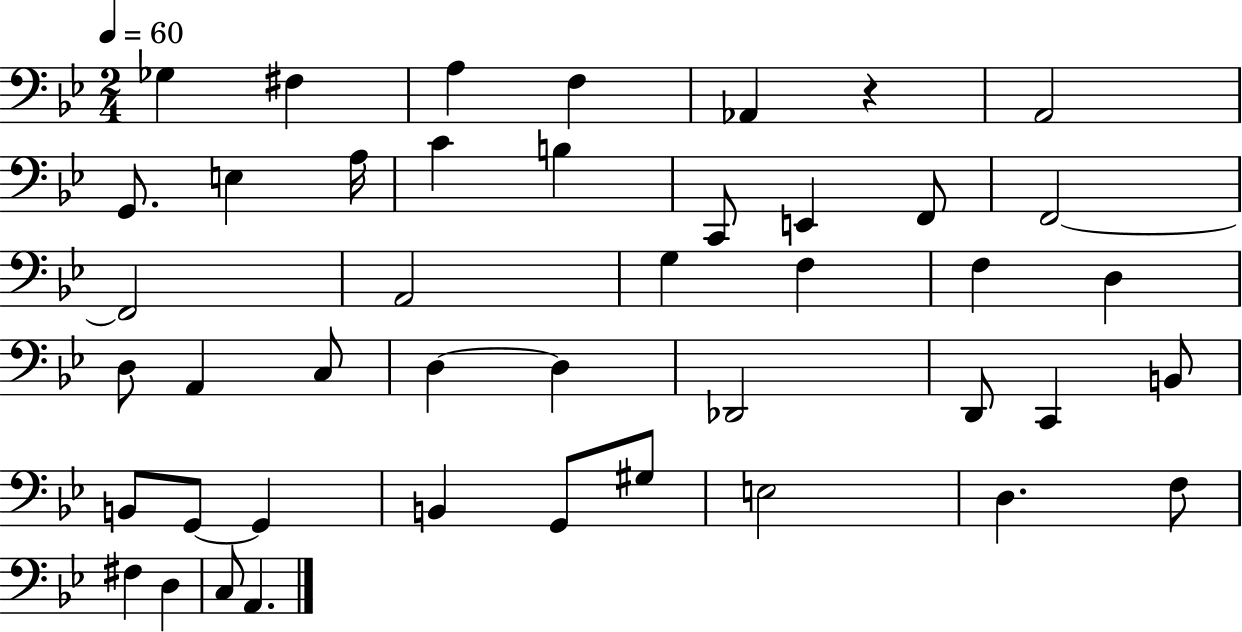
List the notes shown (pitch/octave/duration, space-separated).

Gb3/q F#3/q A3/q F3/q Ab2/q R/q A2/h G2/e. E3/q A3/s C4/q B3/q C2/e E2/q F2/e F2/h F2/h A2/h G3/q F3/q F3/q D3/q D3/e A2/q C3/e D3/q D3/q Db2/h D2/e C2/q B2/e B2/e G2/e G2/q B2/q G2/e G#3/e E3/h D3/q. F3/e F#3/q D3/q C3/e A2/q.